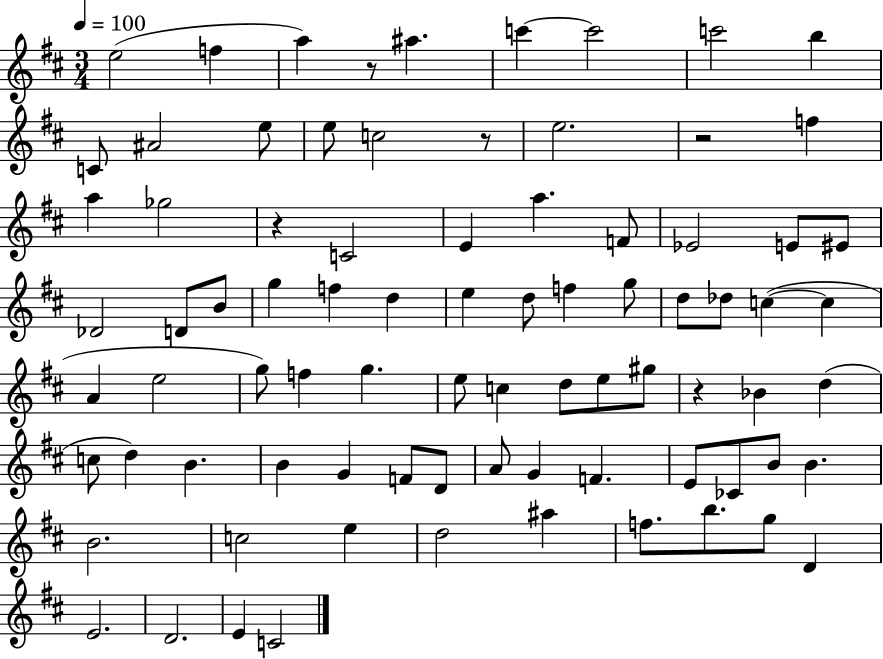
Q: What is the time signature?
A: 3/4